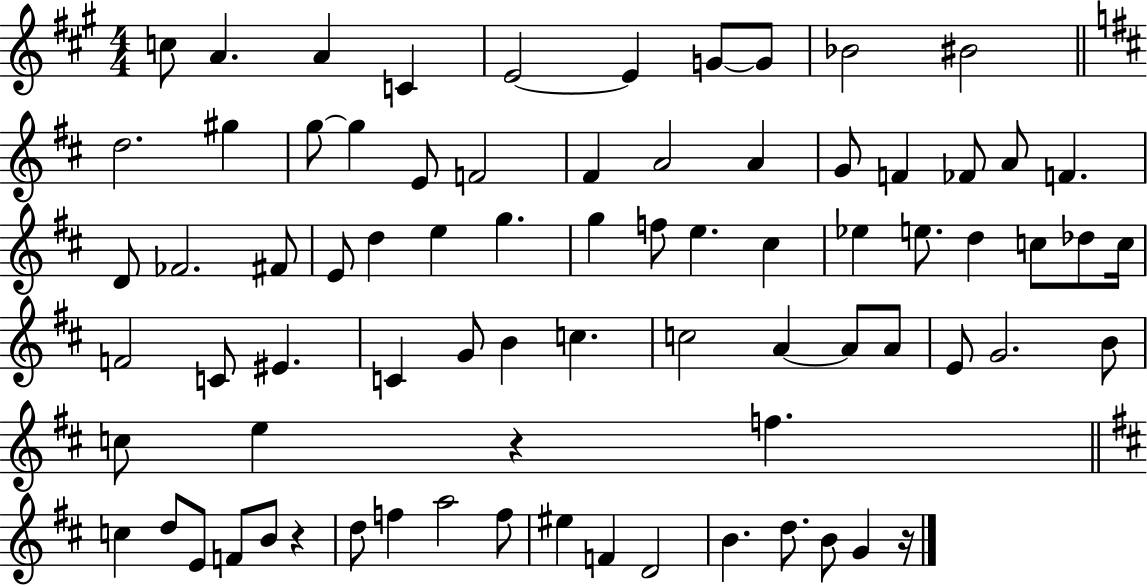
C5/e A4/q. A4/q C4/q E4/h E4/q G4/e G4/e Bb4/h B#4/h D5/h. G#5/q G5/e G5/q E4/e F4/h F#4/q A4/h A4/q G4/e F4/q Fb4/e A4/e F4/q. D4/e Fb4/h. F#4/e E4/e D5/q E5/q G5/q. G5/q F5/e E5/q. C#5/q Eb5/q E5/e. D5/q C5/e Db5/e C5/s F4/h C4/e E#4/q. C4/q G4/e B4/q C5/q. C5/h A4/q A4/e A4/e E4/e G4/h. B4/e C5/e E5/q R/q F5/q. C5/q D5/e E4/e F4/e B4/e R/q D5/e F5/q A5/h F5/e E#5/q F4/q D4/h B4/q. D5/e. B4/e G4/q R/s